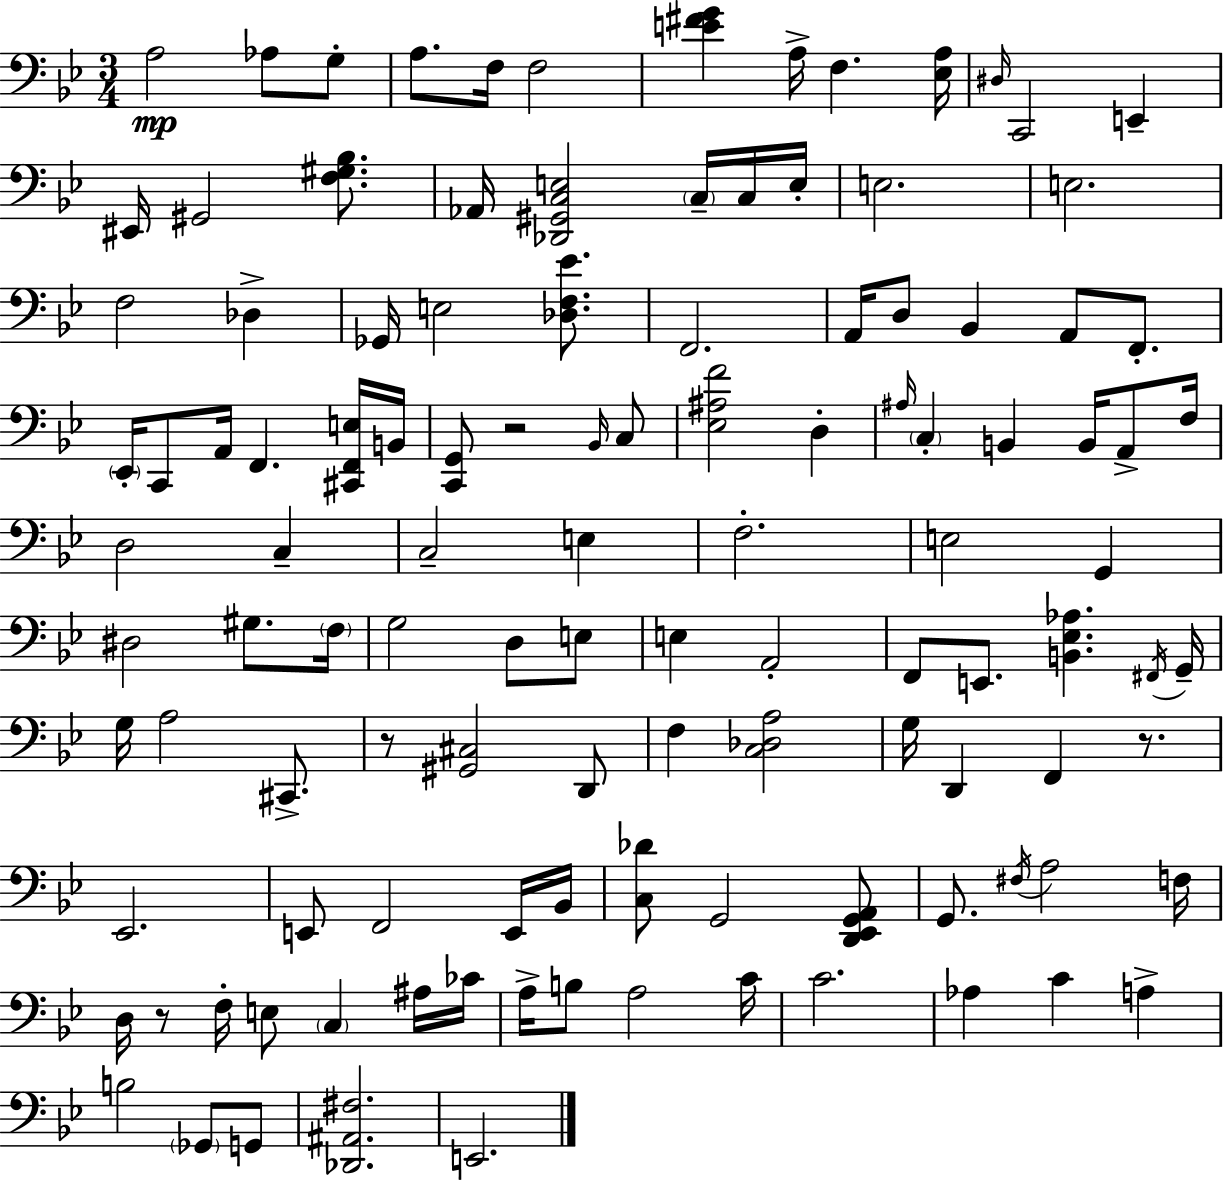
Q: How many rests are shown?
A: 4